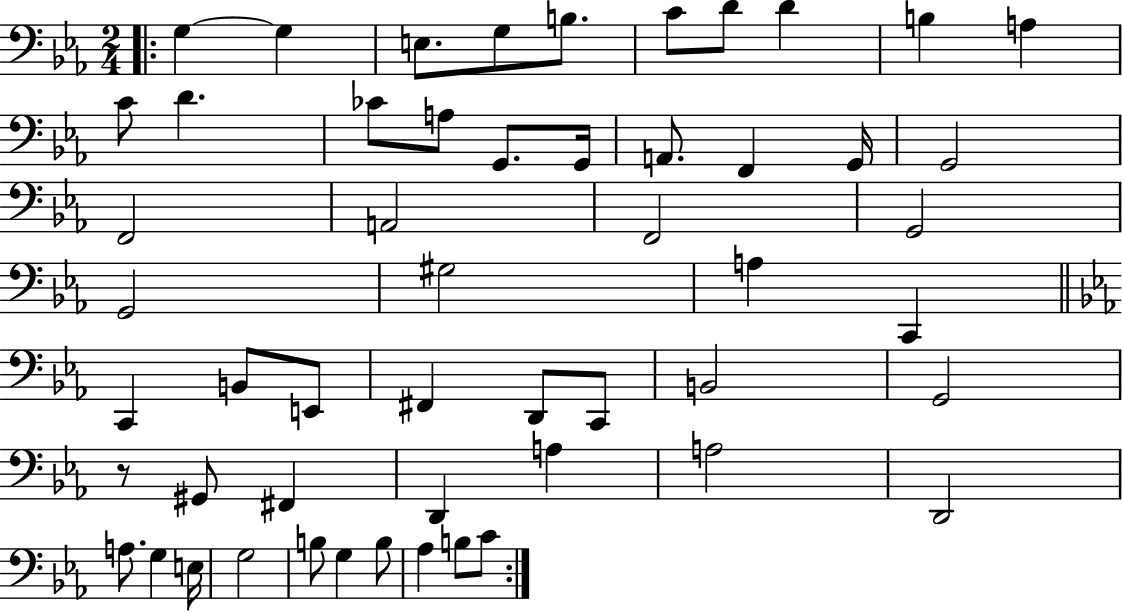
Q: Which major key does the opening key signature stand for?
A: Eb major